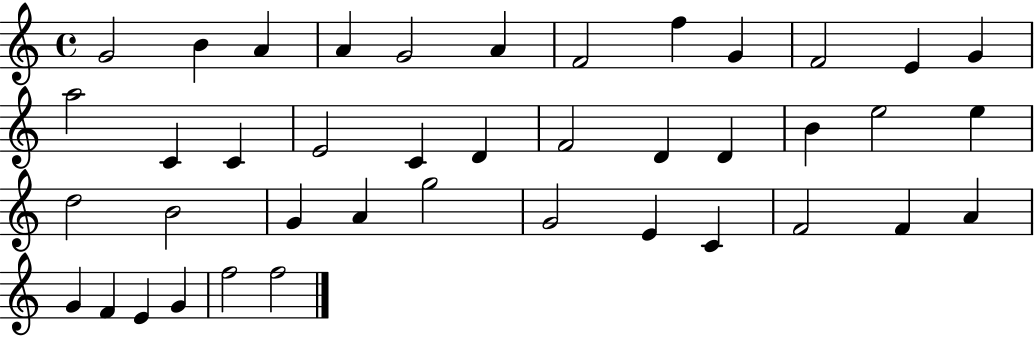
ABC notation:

X:1
T:
M:C
L:1/8
K:C
G4 B2 A2 | A2 G4 A2 | F4 f2 G2 | F4 E2 G2 |
a4 C2 C2 | E4 C2 D2 | F4 D2 D2 | B2 e4 e2 |
d4 B4 | G2 A2 g4 | G4 E2 C2 | F4 F2 A2 |
G2 F2 E2 G2 | f4 f4 |]